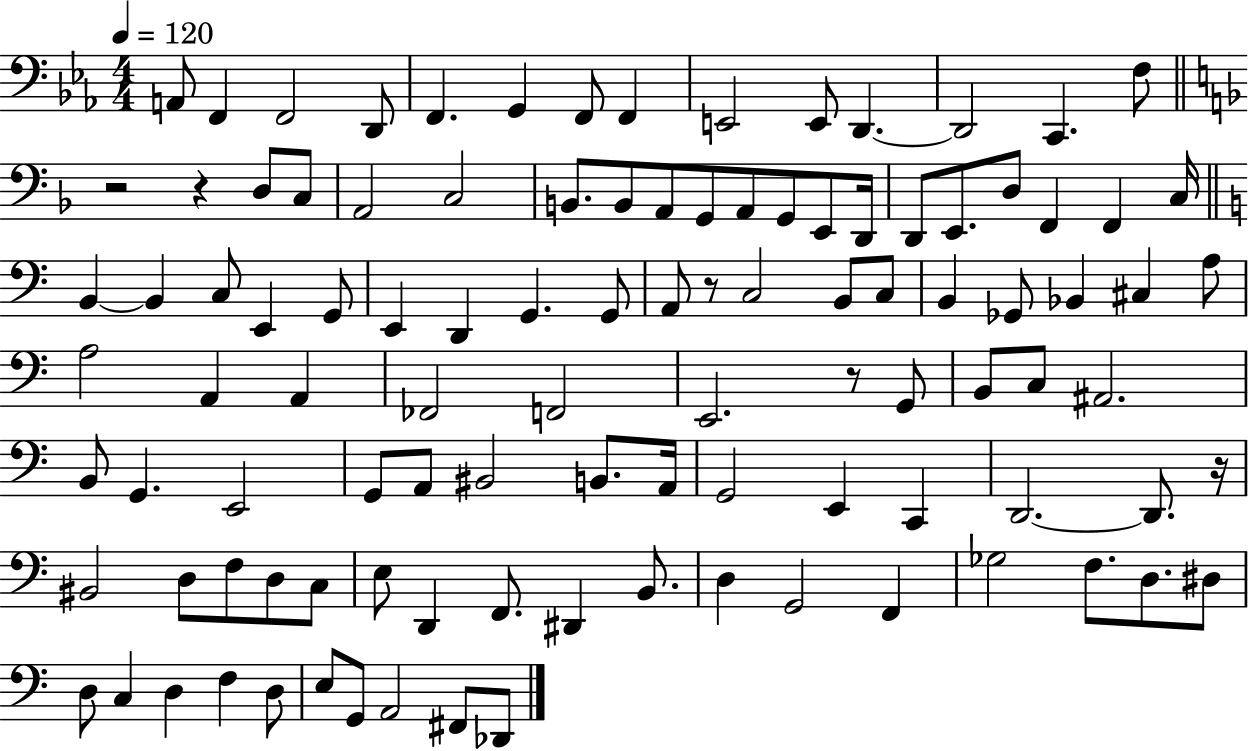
A2/e F2/q F2/h D2/e F2/q. G2/q F2/e F2/q E2/h E2/e D2/q. D2/h C2/q. F3/e R/h R/q D3/e C3/e A2/h C3/h B2/e. B2/e A2/e G2/e A2/e G2/e E2/e D2/s D2/e E2/e. D3/e F2/q F2/q C3/s B2/q B2/q C3/e E2/q G2/e E2/q D2/q G2/q. G2/e A2/e R/e C3/h B2/e C3/e B2/q Gb2/e Bb2/q C#3/q A3/e A3/h A2/q A2/q Fb2/h F2/h E2/h. R/e G2/e B2/e C3/e A#2/h. B2/e G2/q. E2/h G2/e A2/e B#2/h B2/e. A2/s G2/h E2/q C2/q D2/h. D2/e. R/s B#2/h D3/e F3/e D3/e C3/e E3/e D2/q F2/e. D#2/q B2/e. D3/q G2/h F2/q Gb3/h F3/e. D3/e. D#3/e D3/e C3/q D3/q F3/q D3/e E3/e G2/e A2/h F#2/e Db2/e